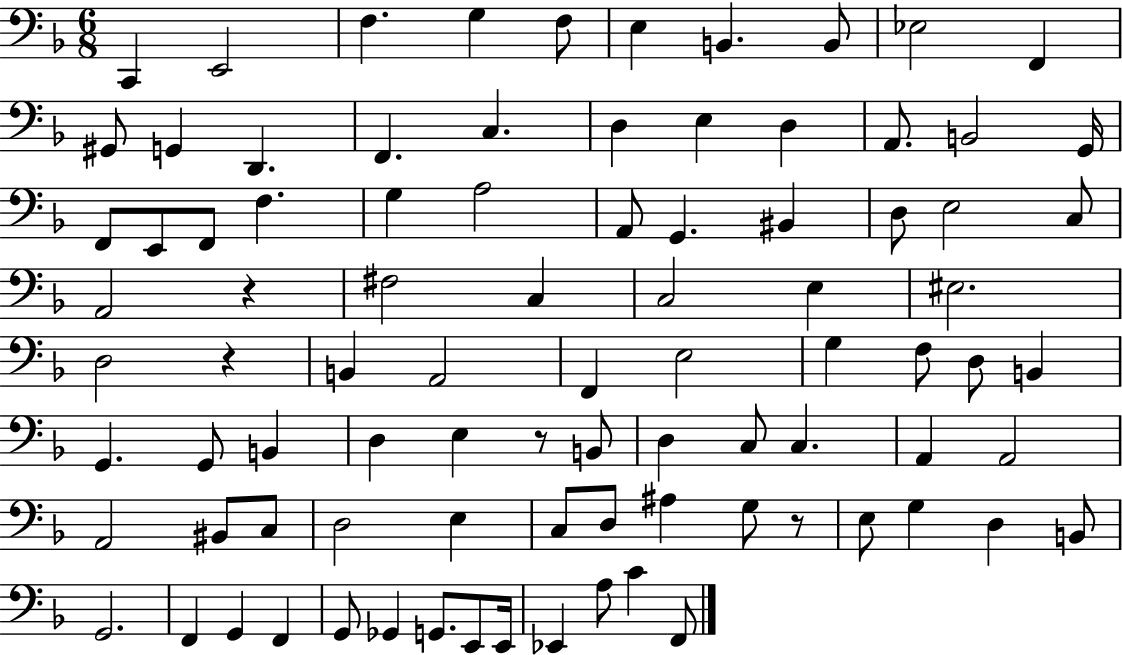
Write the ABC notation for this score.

X:1
T:
M:6/8
L:1/8
K:F clef=bass
C,,2 E,,4 | F,3 G,2 F, | E,2 =B,,3 =B,, | _E,4 F,,2 |
^G,, =G,,2 D,,3 | F,,3 C,3 | D,2 E,2 D,2 | A,,3/2 =B,,4 G,,/2 |
F,, E,, F,, F,3 | G,2 A,4 | A,, G,,3 ^B,,2 | D, E,4 C, |
A,,4 z2 | ^F,4 C,2 | C,4 E,2 | ^E,6 |
D,4 z2 | =B,,2 A,,4 | F,,2 E,4 | G,2 F, D, =B,,2 |
G,,3 G,, =B,,2 | D,2 E,2 z =B,, | D,2 C, C,3 | A,,2 A,,4 |
A,,4 ^B,, C, | D,4 E,2 | C, D, ^A,2 G, z | E, G,2 D,2 =B,, |
G,,6 | F,,2 G,,2 F,,2 | G,, _G,,2 =G,,3/2 E,, E,,/2 | _E,,2 A, C2 F,, |]